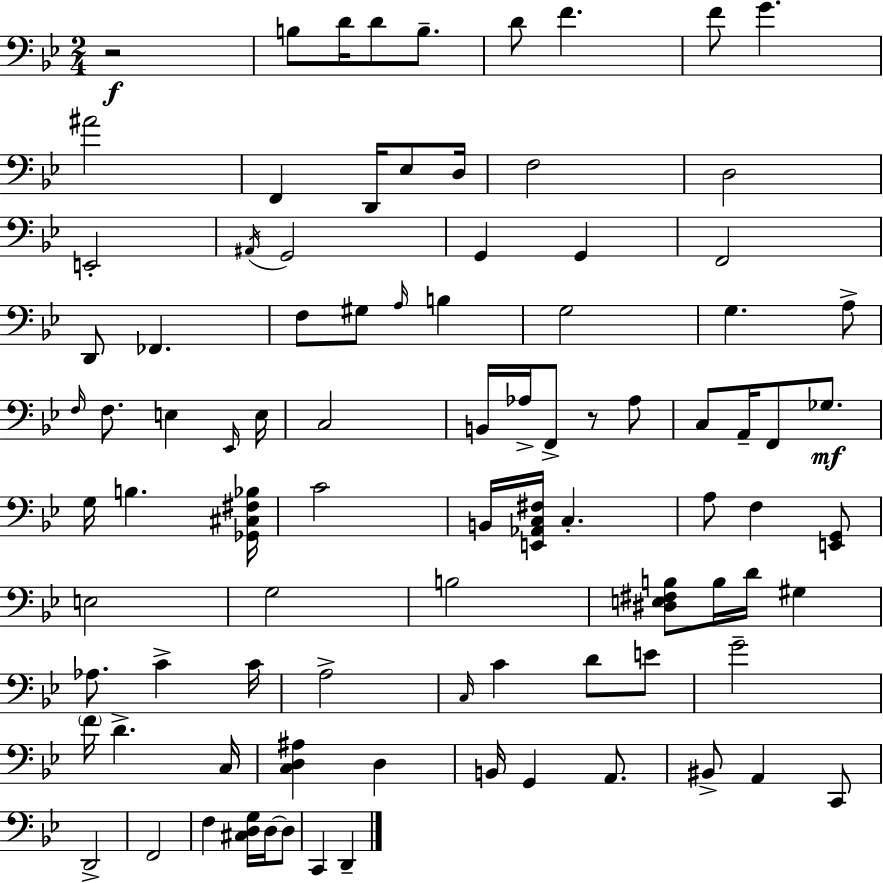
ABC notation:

X:1
T:
M:2/4
L:1/8
K:Bb clef=bass
!f!z4 | =B, D/2 D !tenuto!=B,3/2 | D F3 | F G3 |
^A4 | F,,2 D,,/2 E, D,/2 | F,4 | D,4 |
.=E,,4 | {/^A,,/2} G,,4 | G,,2 G,,2 | F,,4 |
D,, _F,,3 | F, ^G, {A,/2} =B,2 | G,4 | G,3 !accent!A, |
{F,/2} F,3/2 =E,2 {_E,,/2} =E,/2 | C,4 | =B,,/2 !accent!_A,/2 !accent!F,, z _A, | C, !tenuto!A,,/2 F,, !mf!_G,3/2 |
G,/2 =B,3 [_G,,^C,^F,_B,]/2 | C4 | =B,,/2 [=E,,_A,,C,^F,]/2 .C,3 | A, F,2 [=E,,G,,] |
=E,4 | G,4 | =B,4 | [^D,=E,^F,=B,] =B,/2 =D/2 ^G,2 |
_A,3/2 !accent!C2 C/2 | !accent!A,4 | {C,/2} C2 D =E | !tenuto!G4 |
F/2 !accent!D3 C,/2 | [C,D,^A,]2 D,2 | =B,,/2 G,,2 A,,3/2 | !accent!^B,, A,,2 C,, |
!accent!D,,4 | F,,4 | F,2 [^C,D,G,]/2 D,/2- D, | C,,2 !tenuto!D,,2 |]